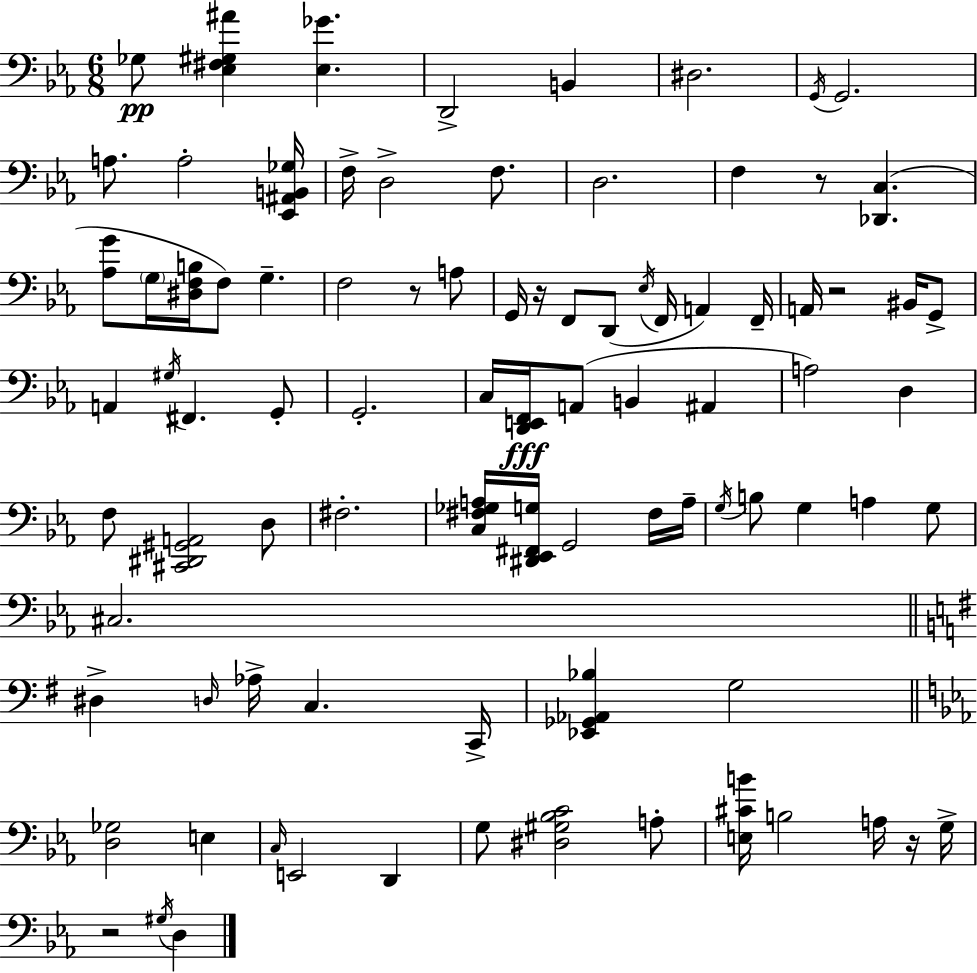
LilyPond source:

{
  \clef bass
  \numericTimeSignature
  \time 6/8
  \key c \minor
  ges8\pp <ees fis gis ais'>4 <ees ges'>4. | d,2-> b,4 | dis2. | \acciaccatura { g,16 } g,2. | \break a8. a2-. <ees, ais, b, ges>16 | f16-> d2-> f8. | d2. | f4 r8 <des, c>4.( | \break <aes g'>8 \parenthesize g16 <dis f b>16 f8) g4.-- | f2 r8 a8 | g,16 r16 f,8 d,8( \acciaccatura { ees16 } f,16 a,4) f,16-- | a,16 r2 bis,16 g,8-> | \break a,4 \acciaccatura { gis16 } fis,4. g,8-. | g,2.-. | c16 <d, e, f,>16\fff a,8( b,4 ais,4 | a2) d4 | \break f8 <cis, dis, gis, a,>2 d8 | fis2.-. | <c fis ges a>16 <dis, ees, fis, g>16 g,2 fis16 a16-- | \acciaccatura { g16 } b8 g4 a4 g8 | \break cis2. | \bar "||" \break \key g \major dis4-> \grace { d16 } aes16-> c4. c,16-> | <ees, ges, aes, bes>4 g2 | \bar "||" \break \key ees \major <d ges>2 e4 | \grace { c16 } e,2 d,4 | g8 <dis gis bes c'>2 a8-. | <e cis' b'>16 b2 a16 r16 g16-> | \break r2 \acciaccatura { gis16 } d4 | \bar "|."
}